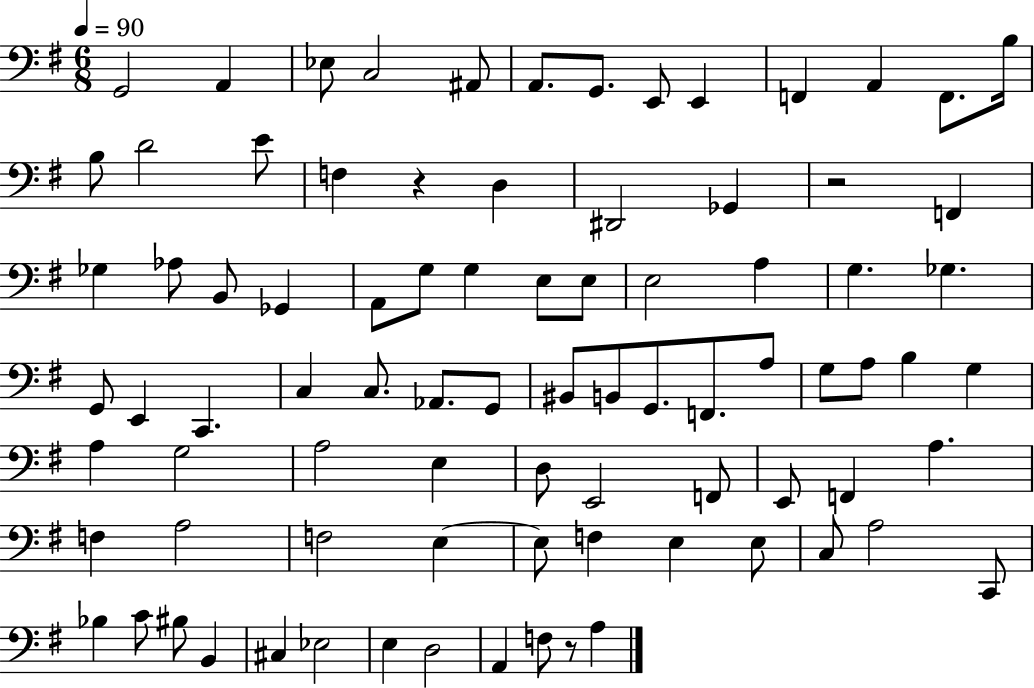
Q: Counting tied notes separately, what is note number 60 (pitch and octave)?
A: A3